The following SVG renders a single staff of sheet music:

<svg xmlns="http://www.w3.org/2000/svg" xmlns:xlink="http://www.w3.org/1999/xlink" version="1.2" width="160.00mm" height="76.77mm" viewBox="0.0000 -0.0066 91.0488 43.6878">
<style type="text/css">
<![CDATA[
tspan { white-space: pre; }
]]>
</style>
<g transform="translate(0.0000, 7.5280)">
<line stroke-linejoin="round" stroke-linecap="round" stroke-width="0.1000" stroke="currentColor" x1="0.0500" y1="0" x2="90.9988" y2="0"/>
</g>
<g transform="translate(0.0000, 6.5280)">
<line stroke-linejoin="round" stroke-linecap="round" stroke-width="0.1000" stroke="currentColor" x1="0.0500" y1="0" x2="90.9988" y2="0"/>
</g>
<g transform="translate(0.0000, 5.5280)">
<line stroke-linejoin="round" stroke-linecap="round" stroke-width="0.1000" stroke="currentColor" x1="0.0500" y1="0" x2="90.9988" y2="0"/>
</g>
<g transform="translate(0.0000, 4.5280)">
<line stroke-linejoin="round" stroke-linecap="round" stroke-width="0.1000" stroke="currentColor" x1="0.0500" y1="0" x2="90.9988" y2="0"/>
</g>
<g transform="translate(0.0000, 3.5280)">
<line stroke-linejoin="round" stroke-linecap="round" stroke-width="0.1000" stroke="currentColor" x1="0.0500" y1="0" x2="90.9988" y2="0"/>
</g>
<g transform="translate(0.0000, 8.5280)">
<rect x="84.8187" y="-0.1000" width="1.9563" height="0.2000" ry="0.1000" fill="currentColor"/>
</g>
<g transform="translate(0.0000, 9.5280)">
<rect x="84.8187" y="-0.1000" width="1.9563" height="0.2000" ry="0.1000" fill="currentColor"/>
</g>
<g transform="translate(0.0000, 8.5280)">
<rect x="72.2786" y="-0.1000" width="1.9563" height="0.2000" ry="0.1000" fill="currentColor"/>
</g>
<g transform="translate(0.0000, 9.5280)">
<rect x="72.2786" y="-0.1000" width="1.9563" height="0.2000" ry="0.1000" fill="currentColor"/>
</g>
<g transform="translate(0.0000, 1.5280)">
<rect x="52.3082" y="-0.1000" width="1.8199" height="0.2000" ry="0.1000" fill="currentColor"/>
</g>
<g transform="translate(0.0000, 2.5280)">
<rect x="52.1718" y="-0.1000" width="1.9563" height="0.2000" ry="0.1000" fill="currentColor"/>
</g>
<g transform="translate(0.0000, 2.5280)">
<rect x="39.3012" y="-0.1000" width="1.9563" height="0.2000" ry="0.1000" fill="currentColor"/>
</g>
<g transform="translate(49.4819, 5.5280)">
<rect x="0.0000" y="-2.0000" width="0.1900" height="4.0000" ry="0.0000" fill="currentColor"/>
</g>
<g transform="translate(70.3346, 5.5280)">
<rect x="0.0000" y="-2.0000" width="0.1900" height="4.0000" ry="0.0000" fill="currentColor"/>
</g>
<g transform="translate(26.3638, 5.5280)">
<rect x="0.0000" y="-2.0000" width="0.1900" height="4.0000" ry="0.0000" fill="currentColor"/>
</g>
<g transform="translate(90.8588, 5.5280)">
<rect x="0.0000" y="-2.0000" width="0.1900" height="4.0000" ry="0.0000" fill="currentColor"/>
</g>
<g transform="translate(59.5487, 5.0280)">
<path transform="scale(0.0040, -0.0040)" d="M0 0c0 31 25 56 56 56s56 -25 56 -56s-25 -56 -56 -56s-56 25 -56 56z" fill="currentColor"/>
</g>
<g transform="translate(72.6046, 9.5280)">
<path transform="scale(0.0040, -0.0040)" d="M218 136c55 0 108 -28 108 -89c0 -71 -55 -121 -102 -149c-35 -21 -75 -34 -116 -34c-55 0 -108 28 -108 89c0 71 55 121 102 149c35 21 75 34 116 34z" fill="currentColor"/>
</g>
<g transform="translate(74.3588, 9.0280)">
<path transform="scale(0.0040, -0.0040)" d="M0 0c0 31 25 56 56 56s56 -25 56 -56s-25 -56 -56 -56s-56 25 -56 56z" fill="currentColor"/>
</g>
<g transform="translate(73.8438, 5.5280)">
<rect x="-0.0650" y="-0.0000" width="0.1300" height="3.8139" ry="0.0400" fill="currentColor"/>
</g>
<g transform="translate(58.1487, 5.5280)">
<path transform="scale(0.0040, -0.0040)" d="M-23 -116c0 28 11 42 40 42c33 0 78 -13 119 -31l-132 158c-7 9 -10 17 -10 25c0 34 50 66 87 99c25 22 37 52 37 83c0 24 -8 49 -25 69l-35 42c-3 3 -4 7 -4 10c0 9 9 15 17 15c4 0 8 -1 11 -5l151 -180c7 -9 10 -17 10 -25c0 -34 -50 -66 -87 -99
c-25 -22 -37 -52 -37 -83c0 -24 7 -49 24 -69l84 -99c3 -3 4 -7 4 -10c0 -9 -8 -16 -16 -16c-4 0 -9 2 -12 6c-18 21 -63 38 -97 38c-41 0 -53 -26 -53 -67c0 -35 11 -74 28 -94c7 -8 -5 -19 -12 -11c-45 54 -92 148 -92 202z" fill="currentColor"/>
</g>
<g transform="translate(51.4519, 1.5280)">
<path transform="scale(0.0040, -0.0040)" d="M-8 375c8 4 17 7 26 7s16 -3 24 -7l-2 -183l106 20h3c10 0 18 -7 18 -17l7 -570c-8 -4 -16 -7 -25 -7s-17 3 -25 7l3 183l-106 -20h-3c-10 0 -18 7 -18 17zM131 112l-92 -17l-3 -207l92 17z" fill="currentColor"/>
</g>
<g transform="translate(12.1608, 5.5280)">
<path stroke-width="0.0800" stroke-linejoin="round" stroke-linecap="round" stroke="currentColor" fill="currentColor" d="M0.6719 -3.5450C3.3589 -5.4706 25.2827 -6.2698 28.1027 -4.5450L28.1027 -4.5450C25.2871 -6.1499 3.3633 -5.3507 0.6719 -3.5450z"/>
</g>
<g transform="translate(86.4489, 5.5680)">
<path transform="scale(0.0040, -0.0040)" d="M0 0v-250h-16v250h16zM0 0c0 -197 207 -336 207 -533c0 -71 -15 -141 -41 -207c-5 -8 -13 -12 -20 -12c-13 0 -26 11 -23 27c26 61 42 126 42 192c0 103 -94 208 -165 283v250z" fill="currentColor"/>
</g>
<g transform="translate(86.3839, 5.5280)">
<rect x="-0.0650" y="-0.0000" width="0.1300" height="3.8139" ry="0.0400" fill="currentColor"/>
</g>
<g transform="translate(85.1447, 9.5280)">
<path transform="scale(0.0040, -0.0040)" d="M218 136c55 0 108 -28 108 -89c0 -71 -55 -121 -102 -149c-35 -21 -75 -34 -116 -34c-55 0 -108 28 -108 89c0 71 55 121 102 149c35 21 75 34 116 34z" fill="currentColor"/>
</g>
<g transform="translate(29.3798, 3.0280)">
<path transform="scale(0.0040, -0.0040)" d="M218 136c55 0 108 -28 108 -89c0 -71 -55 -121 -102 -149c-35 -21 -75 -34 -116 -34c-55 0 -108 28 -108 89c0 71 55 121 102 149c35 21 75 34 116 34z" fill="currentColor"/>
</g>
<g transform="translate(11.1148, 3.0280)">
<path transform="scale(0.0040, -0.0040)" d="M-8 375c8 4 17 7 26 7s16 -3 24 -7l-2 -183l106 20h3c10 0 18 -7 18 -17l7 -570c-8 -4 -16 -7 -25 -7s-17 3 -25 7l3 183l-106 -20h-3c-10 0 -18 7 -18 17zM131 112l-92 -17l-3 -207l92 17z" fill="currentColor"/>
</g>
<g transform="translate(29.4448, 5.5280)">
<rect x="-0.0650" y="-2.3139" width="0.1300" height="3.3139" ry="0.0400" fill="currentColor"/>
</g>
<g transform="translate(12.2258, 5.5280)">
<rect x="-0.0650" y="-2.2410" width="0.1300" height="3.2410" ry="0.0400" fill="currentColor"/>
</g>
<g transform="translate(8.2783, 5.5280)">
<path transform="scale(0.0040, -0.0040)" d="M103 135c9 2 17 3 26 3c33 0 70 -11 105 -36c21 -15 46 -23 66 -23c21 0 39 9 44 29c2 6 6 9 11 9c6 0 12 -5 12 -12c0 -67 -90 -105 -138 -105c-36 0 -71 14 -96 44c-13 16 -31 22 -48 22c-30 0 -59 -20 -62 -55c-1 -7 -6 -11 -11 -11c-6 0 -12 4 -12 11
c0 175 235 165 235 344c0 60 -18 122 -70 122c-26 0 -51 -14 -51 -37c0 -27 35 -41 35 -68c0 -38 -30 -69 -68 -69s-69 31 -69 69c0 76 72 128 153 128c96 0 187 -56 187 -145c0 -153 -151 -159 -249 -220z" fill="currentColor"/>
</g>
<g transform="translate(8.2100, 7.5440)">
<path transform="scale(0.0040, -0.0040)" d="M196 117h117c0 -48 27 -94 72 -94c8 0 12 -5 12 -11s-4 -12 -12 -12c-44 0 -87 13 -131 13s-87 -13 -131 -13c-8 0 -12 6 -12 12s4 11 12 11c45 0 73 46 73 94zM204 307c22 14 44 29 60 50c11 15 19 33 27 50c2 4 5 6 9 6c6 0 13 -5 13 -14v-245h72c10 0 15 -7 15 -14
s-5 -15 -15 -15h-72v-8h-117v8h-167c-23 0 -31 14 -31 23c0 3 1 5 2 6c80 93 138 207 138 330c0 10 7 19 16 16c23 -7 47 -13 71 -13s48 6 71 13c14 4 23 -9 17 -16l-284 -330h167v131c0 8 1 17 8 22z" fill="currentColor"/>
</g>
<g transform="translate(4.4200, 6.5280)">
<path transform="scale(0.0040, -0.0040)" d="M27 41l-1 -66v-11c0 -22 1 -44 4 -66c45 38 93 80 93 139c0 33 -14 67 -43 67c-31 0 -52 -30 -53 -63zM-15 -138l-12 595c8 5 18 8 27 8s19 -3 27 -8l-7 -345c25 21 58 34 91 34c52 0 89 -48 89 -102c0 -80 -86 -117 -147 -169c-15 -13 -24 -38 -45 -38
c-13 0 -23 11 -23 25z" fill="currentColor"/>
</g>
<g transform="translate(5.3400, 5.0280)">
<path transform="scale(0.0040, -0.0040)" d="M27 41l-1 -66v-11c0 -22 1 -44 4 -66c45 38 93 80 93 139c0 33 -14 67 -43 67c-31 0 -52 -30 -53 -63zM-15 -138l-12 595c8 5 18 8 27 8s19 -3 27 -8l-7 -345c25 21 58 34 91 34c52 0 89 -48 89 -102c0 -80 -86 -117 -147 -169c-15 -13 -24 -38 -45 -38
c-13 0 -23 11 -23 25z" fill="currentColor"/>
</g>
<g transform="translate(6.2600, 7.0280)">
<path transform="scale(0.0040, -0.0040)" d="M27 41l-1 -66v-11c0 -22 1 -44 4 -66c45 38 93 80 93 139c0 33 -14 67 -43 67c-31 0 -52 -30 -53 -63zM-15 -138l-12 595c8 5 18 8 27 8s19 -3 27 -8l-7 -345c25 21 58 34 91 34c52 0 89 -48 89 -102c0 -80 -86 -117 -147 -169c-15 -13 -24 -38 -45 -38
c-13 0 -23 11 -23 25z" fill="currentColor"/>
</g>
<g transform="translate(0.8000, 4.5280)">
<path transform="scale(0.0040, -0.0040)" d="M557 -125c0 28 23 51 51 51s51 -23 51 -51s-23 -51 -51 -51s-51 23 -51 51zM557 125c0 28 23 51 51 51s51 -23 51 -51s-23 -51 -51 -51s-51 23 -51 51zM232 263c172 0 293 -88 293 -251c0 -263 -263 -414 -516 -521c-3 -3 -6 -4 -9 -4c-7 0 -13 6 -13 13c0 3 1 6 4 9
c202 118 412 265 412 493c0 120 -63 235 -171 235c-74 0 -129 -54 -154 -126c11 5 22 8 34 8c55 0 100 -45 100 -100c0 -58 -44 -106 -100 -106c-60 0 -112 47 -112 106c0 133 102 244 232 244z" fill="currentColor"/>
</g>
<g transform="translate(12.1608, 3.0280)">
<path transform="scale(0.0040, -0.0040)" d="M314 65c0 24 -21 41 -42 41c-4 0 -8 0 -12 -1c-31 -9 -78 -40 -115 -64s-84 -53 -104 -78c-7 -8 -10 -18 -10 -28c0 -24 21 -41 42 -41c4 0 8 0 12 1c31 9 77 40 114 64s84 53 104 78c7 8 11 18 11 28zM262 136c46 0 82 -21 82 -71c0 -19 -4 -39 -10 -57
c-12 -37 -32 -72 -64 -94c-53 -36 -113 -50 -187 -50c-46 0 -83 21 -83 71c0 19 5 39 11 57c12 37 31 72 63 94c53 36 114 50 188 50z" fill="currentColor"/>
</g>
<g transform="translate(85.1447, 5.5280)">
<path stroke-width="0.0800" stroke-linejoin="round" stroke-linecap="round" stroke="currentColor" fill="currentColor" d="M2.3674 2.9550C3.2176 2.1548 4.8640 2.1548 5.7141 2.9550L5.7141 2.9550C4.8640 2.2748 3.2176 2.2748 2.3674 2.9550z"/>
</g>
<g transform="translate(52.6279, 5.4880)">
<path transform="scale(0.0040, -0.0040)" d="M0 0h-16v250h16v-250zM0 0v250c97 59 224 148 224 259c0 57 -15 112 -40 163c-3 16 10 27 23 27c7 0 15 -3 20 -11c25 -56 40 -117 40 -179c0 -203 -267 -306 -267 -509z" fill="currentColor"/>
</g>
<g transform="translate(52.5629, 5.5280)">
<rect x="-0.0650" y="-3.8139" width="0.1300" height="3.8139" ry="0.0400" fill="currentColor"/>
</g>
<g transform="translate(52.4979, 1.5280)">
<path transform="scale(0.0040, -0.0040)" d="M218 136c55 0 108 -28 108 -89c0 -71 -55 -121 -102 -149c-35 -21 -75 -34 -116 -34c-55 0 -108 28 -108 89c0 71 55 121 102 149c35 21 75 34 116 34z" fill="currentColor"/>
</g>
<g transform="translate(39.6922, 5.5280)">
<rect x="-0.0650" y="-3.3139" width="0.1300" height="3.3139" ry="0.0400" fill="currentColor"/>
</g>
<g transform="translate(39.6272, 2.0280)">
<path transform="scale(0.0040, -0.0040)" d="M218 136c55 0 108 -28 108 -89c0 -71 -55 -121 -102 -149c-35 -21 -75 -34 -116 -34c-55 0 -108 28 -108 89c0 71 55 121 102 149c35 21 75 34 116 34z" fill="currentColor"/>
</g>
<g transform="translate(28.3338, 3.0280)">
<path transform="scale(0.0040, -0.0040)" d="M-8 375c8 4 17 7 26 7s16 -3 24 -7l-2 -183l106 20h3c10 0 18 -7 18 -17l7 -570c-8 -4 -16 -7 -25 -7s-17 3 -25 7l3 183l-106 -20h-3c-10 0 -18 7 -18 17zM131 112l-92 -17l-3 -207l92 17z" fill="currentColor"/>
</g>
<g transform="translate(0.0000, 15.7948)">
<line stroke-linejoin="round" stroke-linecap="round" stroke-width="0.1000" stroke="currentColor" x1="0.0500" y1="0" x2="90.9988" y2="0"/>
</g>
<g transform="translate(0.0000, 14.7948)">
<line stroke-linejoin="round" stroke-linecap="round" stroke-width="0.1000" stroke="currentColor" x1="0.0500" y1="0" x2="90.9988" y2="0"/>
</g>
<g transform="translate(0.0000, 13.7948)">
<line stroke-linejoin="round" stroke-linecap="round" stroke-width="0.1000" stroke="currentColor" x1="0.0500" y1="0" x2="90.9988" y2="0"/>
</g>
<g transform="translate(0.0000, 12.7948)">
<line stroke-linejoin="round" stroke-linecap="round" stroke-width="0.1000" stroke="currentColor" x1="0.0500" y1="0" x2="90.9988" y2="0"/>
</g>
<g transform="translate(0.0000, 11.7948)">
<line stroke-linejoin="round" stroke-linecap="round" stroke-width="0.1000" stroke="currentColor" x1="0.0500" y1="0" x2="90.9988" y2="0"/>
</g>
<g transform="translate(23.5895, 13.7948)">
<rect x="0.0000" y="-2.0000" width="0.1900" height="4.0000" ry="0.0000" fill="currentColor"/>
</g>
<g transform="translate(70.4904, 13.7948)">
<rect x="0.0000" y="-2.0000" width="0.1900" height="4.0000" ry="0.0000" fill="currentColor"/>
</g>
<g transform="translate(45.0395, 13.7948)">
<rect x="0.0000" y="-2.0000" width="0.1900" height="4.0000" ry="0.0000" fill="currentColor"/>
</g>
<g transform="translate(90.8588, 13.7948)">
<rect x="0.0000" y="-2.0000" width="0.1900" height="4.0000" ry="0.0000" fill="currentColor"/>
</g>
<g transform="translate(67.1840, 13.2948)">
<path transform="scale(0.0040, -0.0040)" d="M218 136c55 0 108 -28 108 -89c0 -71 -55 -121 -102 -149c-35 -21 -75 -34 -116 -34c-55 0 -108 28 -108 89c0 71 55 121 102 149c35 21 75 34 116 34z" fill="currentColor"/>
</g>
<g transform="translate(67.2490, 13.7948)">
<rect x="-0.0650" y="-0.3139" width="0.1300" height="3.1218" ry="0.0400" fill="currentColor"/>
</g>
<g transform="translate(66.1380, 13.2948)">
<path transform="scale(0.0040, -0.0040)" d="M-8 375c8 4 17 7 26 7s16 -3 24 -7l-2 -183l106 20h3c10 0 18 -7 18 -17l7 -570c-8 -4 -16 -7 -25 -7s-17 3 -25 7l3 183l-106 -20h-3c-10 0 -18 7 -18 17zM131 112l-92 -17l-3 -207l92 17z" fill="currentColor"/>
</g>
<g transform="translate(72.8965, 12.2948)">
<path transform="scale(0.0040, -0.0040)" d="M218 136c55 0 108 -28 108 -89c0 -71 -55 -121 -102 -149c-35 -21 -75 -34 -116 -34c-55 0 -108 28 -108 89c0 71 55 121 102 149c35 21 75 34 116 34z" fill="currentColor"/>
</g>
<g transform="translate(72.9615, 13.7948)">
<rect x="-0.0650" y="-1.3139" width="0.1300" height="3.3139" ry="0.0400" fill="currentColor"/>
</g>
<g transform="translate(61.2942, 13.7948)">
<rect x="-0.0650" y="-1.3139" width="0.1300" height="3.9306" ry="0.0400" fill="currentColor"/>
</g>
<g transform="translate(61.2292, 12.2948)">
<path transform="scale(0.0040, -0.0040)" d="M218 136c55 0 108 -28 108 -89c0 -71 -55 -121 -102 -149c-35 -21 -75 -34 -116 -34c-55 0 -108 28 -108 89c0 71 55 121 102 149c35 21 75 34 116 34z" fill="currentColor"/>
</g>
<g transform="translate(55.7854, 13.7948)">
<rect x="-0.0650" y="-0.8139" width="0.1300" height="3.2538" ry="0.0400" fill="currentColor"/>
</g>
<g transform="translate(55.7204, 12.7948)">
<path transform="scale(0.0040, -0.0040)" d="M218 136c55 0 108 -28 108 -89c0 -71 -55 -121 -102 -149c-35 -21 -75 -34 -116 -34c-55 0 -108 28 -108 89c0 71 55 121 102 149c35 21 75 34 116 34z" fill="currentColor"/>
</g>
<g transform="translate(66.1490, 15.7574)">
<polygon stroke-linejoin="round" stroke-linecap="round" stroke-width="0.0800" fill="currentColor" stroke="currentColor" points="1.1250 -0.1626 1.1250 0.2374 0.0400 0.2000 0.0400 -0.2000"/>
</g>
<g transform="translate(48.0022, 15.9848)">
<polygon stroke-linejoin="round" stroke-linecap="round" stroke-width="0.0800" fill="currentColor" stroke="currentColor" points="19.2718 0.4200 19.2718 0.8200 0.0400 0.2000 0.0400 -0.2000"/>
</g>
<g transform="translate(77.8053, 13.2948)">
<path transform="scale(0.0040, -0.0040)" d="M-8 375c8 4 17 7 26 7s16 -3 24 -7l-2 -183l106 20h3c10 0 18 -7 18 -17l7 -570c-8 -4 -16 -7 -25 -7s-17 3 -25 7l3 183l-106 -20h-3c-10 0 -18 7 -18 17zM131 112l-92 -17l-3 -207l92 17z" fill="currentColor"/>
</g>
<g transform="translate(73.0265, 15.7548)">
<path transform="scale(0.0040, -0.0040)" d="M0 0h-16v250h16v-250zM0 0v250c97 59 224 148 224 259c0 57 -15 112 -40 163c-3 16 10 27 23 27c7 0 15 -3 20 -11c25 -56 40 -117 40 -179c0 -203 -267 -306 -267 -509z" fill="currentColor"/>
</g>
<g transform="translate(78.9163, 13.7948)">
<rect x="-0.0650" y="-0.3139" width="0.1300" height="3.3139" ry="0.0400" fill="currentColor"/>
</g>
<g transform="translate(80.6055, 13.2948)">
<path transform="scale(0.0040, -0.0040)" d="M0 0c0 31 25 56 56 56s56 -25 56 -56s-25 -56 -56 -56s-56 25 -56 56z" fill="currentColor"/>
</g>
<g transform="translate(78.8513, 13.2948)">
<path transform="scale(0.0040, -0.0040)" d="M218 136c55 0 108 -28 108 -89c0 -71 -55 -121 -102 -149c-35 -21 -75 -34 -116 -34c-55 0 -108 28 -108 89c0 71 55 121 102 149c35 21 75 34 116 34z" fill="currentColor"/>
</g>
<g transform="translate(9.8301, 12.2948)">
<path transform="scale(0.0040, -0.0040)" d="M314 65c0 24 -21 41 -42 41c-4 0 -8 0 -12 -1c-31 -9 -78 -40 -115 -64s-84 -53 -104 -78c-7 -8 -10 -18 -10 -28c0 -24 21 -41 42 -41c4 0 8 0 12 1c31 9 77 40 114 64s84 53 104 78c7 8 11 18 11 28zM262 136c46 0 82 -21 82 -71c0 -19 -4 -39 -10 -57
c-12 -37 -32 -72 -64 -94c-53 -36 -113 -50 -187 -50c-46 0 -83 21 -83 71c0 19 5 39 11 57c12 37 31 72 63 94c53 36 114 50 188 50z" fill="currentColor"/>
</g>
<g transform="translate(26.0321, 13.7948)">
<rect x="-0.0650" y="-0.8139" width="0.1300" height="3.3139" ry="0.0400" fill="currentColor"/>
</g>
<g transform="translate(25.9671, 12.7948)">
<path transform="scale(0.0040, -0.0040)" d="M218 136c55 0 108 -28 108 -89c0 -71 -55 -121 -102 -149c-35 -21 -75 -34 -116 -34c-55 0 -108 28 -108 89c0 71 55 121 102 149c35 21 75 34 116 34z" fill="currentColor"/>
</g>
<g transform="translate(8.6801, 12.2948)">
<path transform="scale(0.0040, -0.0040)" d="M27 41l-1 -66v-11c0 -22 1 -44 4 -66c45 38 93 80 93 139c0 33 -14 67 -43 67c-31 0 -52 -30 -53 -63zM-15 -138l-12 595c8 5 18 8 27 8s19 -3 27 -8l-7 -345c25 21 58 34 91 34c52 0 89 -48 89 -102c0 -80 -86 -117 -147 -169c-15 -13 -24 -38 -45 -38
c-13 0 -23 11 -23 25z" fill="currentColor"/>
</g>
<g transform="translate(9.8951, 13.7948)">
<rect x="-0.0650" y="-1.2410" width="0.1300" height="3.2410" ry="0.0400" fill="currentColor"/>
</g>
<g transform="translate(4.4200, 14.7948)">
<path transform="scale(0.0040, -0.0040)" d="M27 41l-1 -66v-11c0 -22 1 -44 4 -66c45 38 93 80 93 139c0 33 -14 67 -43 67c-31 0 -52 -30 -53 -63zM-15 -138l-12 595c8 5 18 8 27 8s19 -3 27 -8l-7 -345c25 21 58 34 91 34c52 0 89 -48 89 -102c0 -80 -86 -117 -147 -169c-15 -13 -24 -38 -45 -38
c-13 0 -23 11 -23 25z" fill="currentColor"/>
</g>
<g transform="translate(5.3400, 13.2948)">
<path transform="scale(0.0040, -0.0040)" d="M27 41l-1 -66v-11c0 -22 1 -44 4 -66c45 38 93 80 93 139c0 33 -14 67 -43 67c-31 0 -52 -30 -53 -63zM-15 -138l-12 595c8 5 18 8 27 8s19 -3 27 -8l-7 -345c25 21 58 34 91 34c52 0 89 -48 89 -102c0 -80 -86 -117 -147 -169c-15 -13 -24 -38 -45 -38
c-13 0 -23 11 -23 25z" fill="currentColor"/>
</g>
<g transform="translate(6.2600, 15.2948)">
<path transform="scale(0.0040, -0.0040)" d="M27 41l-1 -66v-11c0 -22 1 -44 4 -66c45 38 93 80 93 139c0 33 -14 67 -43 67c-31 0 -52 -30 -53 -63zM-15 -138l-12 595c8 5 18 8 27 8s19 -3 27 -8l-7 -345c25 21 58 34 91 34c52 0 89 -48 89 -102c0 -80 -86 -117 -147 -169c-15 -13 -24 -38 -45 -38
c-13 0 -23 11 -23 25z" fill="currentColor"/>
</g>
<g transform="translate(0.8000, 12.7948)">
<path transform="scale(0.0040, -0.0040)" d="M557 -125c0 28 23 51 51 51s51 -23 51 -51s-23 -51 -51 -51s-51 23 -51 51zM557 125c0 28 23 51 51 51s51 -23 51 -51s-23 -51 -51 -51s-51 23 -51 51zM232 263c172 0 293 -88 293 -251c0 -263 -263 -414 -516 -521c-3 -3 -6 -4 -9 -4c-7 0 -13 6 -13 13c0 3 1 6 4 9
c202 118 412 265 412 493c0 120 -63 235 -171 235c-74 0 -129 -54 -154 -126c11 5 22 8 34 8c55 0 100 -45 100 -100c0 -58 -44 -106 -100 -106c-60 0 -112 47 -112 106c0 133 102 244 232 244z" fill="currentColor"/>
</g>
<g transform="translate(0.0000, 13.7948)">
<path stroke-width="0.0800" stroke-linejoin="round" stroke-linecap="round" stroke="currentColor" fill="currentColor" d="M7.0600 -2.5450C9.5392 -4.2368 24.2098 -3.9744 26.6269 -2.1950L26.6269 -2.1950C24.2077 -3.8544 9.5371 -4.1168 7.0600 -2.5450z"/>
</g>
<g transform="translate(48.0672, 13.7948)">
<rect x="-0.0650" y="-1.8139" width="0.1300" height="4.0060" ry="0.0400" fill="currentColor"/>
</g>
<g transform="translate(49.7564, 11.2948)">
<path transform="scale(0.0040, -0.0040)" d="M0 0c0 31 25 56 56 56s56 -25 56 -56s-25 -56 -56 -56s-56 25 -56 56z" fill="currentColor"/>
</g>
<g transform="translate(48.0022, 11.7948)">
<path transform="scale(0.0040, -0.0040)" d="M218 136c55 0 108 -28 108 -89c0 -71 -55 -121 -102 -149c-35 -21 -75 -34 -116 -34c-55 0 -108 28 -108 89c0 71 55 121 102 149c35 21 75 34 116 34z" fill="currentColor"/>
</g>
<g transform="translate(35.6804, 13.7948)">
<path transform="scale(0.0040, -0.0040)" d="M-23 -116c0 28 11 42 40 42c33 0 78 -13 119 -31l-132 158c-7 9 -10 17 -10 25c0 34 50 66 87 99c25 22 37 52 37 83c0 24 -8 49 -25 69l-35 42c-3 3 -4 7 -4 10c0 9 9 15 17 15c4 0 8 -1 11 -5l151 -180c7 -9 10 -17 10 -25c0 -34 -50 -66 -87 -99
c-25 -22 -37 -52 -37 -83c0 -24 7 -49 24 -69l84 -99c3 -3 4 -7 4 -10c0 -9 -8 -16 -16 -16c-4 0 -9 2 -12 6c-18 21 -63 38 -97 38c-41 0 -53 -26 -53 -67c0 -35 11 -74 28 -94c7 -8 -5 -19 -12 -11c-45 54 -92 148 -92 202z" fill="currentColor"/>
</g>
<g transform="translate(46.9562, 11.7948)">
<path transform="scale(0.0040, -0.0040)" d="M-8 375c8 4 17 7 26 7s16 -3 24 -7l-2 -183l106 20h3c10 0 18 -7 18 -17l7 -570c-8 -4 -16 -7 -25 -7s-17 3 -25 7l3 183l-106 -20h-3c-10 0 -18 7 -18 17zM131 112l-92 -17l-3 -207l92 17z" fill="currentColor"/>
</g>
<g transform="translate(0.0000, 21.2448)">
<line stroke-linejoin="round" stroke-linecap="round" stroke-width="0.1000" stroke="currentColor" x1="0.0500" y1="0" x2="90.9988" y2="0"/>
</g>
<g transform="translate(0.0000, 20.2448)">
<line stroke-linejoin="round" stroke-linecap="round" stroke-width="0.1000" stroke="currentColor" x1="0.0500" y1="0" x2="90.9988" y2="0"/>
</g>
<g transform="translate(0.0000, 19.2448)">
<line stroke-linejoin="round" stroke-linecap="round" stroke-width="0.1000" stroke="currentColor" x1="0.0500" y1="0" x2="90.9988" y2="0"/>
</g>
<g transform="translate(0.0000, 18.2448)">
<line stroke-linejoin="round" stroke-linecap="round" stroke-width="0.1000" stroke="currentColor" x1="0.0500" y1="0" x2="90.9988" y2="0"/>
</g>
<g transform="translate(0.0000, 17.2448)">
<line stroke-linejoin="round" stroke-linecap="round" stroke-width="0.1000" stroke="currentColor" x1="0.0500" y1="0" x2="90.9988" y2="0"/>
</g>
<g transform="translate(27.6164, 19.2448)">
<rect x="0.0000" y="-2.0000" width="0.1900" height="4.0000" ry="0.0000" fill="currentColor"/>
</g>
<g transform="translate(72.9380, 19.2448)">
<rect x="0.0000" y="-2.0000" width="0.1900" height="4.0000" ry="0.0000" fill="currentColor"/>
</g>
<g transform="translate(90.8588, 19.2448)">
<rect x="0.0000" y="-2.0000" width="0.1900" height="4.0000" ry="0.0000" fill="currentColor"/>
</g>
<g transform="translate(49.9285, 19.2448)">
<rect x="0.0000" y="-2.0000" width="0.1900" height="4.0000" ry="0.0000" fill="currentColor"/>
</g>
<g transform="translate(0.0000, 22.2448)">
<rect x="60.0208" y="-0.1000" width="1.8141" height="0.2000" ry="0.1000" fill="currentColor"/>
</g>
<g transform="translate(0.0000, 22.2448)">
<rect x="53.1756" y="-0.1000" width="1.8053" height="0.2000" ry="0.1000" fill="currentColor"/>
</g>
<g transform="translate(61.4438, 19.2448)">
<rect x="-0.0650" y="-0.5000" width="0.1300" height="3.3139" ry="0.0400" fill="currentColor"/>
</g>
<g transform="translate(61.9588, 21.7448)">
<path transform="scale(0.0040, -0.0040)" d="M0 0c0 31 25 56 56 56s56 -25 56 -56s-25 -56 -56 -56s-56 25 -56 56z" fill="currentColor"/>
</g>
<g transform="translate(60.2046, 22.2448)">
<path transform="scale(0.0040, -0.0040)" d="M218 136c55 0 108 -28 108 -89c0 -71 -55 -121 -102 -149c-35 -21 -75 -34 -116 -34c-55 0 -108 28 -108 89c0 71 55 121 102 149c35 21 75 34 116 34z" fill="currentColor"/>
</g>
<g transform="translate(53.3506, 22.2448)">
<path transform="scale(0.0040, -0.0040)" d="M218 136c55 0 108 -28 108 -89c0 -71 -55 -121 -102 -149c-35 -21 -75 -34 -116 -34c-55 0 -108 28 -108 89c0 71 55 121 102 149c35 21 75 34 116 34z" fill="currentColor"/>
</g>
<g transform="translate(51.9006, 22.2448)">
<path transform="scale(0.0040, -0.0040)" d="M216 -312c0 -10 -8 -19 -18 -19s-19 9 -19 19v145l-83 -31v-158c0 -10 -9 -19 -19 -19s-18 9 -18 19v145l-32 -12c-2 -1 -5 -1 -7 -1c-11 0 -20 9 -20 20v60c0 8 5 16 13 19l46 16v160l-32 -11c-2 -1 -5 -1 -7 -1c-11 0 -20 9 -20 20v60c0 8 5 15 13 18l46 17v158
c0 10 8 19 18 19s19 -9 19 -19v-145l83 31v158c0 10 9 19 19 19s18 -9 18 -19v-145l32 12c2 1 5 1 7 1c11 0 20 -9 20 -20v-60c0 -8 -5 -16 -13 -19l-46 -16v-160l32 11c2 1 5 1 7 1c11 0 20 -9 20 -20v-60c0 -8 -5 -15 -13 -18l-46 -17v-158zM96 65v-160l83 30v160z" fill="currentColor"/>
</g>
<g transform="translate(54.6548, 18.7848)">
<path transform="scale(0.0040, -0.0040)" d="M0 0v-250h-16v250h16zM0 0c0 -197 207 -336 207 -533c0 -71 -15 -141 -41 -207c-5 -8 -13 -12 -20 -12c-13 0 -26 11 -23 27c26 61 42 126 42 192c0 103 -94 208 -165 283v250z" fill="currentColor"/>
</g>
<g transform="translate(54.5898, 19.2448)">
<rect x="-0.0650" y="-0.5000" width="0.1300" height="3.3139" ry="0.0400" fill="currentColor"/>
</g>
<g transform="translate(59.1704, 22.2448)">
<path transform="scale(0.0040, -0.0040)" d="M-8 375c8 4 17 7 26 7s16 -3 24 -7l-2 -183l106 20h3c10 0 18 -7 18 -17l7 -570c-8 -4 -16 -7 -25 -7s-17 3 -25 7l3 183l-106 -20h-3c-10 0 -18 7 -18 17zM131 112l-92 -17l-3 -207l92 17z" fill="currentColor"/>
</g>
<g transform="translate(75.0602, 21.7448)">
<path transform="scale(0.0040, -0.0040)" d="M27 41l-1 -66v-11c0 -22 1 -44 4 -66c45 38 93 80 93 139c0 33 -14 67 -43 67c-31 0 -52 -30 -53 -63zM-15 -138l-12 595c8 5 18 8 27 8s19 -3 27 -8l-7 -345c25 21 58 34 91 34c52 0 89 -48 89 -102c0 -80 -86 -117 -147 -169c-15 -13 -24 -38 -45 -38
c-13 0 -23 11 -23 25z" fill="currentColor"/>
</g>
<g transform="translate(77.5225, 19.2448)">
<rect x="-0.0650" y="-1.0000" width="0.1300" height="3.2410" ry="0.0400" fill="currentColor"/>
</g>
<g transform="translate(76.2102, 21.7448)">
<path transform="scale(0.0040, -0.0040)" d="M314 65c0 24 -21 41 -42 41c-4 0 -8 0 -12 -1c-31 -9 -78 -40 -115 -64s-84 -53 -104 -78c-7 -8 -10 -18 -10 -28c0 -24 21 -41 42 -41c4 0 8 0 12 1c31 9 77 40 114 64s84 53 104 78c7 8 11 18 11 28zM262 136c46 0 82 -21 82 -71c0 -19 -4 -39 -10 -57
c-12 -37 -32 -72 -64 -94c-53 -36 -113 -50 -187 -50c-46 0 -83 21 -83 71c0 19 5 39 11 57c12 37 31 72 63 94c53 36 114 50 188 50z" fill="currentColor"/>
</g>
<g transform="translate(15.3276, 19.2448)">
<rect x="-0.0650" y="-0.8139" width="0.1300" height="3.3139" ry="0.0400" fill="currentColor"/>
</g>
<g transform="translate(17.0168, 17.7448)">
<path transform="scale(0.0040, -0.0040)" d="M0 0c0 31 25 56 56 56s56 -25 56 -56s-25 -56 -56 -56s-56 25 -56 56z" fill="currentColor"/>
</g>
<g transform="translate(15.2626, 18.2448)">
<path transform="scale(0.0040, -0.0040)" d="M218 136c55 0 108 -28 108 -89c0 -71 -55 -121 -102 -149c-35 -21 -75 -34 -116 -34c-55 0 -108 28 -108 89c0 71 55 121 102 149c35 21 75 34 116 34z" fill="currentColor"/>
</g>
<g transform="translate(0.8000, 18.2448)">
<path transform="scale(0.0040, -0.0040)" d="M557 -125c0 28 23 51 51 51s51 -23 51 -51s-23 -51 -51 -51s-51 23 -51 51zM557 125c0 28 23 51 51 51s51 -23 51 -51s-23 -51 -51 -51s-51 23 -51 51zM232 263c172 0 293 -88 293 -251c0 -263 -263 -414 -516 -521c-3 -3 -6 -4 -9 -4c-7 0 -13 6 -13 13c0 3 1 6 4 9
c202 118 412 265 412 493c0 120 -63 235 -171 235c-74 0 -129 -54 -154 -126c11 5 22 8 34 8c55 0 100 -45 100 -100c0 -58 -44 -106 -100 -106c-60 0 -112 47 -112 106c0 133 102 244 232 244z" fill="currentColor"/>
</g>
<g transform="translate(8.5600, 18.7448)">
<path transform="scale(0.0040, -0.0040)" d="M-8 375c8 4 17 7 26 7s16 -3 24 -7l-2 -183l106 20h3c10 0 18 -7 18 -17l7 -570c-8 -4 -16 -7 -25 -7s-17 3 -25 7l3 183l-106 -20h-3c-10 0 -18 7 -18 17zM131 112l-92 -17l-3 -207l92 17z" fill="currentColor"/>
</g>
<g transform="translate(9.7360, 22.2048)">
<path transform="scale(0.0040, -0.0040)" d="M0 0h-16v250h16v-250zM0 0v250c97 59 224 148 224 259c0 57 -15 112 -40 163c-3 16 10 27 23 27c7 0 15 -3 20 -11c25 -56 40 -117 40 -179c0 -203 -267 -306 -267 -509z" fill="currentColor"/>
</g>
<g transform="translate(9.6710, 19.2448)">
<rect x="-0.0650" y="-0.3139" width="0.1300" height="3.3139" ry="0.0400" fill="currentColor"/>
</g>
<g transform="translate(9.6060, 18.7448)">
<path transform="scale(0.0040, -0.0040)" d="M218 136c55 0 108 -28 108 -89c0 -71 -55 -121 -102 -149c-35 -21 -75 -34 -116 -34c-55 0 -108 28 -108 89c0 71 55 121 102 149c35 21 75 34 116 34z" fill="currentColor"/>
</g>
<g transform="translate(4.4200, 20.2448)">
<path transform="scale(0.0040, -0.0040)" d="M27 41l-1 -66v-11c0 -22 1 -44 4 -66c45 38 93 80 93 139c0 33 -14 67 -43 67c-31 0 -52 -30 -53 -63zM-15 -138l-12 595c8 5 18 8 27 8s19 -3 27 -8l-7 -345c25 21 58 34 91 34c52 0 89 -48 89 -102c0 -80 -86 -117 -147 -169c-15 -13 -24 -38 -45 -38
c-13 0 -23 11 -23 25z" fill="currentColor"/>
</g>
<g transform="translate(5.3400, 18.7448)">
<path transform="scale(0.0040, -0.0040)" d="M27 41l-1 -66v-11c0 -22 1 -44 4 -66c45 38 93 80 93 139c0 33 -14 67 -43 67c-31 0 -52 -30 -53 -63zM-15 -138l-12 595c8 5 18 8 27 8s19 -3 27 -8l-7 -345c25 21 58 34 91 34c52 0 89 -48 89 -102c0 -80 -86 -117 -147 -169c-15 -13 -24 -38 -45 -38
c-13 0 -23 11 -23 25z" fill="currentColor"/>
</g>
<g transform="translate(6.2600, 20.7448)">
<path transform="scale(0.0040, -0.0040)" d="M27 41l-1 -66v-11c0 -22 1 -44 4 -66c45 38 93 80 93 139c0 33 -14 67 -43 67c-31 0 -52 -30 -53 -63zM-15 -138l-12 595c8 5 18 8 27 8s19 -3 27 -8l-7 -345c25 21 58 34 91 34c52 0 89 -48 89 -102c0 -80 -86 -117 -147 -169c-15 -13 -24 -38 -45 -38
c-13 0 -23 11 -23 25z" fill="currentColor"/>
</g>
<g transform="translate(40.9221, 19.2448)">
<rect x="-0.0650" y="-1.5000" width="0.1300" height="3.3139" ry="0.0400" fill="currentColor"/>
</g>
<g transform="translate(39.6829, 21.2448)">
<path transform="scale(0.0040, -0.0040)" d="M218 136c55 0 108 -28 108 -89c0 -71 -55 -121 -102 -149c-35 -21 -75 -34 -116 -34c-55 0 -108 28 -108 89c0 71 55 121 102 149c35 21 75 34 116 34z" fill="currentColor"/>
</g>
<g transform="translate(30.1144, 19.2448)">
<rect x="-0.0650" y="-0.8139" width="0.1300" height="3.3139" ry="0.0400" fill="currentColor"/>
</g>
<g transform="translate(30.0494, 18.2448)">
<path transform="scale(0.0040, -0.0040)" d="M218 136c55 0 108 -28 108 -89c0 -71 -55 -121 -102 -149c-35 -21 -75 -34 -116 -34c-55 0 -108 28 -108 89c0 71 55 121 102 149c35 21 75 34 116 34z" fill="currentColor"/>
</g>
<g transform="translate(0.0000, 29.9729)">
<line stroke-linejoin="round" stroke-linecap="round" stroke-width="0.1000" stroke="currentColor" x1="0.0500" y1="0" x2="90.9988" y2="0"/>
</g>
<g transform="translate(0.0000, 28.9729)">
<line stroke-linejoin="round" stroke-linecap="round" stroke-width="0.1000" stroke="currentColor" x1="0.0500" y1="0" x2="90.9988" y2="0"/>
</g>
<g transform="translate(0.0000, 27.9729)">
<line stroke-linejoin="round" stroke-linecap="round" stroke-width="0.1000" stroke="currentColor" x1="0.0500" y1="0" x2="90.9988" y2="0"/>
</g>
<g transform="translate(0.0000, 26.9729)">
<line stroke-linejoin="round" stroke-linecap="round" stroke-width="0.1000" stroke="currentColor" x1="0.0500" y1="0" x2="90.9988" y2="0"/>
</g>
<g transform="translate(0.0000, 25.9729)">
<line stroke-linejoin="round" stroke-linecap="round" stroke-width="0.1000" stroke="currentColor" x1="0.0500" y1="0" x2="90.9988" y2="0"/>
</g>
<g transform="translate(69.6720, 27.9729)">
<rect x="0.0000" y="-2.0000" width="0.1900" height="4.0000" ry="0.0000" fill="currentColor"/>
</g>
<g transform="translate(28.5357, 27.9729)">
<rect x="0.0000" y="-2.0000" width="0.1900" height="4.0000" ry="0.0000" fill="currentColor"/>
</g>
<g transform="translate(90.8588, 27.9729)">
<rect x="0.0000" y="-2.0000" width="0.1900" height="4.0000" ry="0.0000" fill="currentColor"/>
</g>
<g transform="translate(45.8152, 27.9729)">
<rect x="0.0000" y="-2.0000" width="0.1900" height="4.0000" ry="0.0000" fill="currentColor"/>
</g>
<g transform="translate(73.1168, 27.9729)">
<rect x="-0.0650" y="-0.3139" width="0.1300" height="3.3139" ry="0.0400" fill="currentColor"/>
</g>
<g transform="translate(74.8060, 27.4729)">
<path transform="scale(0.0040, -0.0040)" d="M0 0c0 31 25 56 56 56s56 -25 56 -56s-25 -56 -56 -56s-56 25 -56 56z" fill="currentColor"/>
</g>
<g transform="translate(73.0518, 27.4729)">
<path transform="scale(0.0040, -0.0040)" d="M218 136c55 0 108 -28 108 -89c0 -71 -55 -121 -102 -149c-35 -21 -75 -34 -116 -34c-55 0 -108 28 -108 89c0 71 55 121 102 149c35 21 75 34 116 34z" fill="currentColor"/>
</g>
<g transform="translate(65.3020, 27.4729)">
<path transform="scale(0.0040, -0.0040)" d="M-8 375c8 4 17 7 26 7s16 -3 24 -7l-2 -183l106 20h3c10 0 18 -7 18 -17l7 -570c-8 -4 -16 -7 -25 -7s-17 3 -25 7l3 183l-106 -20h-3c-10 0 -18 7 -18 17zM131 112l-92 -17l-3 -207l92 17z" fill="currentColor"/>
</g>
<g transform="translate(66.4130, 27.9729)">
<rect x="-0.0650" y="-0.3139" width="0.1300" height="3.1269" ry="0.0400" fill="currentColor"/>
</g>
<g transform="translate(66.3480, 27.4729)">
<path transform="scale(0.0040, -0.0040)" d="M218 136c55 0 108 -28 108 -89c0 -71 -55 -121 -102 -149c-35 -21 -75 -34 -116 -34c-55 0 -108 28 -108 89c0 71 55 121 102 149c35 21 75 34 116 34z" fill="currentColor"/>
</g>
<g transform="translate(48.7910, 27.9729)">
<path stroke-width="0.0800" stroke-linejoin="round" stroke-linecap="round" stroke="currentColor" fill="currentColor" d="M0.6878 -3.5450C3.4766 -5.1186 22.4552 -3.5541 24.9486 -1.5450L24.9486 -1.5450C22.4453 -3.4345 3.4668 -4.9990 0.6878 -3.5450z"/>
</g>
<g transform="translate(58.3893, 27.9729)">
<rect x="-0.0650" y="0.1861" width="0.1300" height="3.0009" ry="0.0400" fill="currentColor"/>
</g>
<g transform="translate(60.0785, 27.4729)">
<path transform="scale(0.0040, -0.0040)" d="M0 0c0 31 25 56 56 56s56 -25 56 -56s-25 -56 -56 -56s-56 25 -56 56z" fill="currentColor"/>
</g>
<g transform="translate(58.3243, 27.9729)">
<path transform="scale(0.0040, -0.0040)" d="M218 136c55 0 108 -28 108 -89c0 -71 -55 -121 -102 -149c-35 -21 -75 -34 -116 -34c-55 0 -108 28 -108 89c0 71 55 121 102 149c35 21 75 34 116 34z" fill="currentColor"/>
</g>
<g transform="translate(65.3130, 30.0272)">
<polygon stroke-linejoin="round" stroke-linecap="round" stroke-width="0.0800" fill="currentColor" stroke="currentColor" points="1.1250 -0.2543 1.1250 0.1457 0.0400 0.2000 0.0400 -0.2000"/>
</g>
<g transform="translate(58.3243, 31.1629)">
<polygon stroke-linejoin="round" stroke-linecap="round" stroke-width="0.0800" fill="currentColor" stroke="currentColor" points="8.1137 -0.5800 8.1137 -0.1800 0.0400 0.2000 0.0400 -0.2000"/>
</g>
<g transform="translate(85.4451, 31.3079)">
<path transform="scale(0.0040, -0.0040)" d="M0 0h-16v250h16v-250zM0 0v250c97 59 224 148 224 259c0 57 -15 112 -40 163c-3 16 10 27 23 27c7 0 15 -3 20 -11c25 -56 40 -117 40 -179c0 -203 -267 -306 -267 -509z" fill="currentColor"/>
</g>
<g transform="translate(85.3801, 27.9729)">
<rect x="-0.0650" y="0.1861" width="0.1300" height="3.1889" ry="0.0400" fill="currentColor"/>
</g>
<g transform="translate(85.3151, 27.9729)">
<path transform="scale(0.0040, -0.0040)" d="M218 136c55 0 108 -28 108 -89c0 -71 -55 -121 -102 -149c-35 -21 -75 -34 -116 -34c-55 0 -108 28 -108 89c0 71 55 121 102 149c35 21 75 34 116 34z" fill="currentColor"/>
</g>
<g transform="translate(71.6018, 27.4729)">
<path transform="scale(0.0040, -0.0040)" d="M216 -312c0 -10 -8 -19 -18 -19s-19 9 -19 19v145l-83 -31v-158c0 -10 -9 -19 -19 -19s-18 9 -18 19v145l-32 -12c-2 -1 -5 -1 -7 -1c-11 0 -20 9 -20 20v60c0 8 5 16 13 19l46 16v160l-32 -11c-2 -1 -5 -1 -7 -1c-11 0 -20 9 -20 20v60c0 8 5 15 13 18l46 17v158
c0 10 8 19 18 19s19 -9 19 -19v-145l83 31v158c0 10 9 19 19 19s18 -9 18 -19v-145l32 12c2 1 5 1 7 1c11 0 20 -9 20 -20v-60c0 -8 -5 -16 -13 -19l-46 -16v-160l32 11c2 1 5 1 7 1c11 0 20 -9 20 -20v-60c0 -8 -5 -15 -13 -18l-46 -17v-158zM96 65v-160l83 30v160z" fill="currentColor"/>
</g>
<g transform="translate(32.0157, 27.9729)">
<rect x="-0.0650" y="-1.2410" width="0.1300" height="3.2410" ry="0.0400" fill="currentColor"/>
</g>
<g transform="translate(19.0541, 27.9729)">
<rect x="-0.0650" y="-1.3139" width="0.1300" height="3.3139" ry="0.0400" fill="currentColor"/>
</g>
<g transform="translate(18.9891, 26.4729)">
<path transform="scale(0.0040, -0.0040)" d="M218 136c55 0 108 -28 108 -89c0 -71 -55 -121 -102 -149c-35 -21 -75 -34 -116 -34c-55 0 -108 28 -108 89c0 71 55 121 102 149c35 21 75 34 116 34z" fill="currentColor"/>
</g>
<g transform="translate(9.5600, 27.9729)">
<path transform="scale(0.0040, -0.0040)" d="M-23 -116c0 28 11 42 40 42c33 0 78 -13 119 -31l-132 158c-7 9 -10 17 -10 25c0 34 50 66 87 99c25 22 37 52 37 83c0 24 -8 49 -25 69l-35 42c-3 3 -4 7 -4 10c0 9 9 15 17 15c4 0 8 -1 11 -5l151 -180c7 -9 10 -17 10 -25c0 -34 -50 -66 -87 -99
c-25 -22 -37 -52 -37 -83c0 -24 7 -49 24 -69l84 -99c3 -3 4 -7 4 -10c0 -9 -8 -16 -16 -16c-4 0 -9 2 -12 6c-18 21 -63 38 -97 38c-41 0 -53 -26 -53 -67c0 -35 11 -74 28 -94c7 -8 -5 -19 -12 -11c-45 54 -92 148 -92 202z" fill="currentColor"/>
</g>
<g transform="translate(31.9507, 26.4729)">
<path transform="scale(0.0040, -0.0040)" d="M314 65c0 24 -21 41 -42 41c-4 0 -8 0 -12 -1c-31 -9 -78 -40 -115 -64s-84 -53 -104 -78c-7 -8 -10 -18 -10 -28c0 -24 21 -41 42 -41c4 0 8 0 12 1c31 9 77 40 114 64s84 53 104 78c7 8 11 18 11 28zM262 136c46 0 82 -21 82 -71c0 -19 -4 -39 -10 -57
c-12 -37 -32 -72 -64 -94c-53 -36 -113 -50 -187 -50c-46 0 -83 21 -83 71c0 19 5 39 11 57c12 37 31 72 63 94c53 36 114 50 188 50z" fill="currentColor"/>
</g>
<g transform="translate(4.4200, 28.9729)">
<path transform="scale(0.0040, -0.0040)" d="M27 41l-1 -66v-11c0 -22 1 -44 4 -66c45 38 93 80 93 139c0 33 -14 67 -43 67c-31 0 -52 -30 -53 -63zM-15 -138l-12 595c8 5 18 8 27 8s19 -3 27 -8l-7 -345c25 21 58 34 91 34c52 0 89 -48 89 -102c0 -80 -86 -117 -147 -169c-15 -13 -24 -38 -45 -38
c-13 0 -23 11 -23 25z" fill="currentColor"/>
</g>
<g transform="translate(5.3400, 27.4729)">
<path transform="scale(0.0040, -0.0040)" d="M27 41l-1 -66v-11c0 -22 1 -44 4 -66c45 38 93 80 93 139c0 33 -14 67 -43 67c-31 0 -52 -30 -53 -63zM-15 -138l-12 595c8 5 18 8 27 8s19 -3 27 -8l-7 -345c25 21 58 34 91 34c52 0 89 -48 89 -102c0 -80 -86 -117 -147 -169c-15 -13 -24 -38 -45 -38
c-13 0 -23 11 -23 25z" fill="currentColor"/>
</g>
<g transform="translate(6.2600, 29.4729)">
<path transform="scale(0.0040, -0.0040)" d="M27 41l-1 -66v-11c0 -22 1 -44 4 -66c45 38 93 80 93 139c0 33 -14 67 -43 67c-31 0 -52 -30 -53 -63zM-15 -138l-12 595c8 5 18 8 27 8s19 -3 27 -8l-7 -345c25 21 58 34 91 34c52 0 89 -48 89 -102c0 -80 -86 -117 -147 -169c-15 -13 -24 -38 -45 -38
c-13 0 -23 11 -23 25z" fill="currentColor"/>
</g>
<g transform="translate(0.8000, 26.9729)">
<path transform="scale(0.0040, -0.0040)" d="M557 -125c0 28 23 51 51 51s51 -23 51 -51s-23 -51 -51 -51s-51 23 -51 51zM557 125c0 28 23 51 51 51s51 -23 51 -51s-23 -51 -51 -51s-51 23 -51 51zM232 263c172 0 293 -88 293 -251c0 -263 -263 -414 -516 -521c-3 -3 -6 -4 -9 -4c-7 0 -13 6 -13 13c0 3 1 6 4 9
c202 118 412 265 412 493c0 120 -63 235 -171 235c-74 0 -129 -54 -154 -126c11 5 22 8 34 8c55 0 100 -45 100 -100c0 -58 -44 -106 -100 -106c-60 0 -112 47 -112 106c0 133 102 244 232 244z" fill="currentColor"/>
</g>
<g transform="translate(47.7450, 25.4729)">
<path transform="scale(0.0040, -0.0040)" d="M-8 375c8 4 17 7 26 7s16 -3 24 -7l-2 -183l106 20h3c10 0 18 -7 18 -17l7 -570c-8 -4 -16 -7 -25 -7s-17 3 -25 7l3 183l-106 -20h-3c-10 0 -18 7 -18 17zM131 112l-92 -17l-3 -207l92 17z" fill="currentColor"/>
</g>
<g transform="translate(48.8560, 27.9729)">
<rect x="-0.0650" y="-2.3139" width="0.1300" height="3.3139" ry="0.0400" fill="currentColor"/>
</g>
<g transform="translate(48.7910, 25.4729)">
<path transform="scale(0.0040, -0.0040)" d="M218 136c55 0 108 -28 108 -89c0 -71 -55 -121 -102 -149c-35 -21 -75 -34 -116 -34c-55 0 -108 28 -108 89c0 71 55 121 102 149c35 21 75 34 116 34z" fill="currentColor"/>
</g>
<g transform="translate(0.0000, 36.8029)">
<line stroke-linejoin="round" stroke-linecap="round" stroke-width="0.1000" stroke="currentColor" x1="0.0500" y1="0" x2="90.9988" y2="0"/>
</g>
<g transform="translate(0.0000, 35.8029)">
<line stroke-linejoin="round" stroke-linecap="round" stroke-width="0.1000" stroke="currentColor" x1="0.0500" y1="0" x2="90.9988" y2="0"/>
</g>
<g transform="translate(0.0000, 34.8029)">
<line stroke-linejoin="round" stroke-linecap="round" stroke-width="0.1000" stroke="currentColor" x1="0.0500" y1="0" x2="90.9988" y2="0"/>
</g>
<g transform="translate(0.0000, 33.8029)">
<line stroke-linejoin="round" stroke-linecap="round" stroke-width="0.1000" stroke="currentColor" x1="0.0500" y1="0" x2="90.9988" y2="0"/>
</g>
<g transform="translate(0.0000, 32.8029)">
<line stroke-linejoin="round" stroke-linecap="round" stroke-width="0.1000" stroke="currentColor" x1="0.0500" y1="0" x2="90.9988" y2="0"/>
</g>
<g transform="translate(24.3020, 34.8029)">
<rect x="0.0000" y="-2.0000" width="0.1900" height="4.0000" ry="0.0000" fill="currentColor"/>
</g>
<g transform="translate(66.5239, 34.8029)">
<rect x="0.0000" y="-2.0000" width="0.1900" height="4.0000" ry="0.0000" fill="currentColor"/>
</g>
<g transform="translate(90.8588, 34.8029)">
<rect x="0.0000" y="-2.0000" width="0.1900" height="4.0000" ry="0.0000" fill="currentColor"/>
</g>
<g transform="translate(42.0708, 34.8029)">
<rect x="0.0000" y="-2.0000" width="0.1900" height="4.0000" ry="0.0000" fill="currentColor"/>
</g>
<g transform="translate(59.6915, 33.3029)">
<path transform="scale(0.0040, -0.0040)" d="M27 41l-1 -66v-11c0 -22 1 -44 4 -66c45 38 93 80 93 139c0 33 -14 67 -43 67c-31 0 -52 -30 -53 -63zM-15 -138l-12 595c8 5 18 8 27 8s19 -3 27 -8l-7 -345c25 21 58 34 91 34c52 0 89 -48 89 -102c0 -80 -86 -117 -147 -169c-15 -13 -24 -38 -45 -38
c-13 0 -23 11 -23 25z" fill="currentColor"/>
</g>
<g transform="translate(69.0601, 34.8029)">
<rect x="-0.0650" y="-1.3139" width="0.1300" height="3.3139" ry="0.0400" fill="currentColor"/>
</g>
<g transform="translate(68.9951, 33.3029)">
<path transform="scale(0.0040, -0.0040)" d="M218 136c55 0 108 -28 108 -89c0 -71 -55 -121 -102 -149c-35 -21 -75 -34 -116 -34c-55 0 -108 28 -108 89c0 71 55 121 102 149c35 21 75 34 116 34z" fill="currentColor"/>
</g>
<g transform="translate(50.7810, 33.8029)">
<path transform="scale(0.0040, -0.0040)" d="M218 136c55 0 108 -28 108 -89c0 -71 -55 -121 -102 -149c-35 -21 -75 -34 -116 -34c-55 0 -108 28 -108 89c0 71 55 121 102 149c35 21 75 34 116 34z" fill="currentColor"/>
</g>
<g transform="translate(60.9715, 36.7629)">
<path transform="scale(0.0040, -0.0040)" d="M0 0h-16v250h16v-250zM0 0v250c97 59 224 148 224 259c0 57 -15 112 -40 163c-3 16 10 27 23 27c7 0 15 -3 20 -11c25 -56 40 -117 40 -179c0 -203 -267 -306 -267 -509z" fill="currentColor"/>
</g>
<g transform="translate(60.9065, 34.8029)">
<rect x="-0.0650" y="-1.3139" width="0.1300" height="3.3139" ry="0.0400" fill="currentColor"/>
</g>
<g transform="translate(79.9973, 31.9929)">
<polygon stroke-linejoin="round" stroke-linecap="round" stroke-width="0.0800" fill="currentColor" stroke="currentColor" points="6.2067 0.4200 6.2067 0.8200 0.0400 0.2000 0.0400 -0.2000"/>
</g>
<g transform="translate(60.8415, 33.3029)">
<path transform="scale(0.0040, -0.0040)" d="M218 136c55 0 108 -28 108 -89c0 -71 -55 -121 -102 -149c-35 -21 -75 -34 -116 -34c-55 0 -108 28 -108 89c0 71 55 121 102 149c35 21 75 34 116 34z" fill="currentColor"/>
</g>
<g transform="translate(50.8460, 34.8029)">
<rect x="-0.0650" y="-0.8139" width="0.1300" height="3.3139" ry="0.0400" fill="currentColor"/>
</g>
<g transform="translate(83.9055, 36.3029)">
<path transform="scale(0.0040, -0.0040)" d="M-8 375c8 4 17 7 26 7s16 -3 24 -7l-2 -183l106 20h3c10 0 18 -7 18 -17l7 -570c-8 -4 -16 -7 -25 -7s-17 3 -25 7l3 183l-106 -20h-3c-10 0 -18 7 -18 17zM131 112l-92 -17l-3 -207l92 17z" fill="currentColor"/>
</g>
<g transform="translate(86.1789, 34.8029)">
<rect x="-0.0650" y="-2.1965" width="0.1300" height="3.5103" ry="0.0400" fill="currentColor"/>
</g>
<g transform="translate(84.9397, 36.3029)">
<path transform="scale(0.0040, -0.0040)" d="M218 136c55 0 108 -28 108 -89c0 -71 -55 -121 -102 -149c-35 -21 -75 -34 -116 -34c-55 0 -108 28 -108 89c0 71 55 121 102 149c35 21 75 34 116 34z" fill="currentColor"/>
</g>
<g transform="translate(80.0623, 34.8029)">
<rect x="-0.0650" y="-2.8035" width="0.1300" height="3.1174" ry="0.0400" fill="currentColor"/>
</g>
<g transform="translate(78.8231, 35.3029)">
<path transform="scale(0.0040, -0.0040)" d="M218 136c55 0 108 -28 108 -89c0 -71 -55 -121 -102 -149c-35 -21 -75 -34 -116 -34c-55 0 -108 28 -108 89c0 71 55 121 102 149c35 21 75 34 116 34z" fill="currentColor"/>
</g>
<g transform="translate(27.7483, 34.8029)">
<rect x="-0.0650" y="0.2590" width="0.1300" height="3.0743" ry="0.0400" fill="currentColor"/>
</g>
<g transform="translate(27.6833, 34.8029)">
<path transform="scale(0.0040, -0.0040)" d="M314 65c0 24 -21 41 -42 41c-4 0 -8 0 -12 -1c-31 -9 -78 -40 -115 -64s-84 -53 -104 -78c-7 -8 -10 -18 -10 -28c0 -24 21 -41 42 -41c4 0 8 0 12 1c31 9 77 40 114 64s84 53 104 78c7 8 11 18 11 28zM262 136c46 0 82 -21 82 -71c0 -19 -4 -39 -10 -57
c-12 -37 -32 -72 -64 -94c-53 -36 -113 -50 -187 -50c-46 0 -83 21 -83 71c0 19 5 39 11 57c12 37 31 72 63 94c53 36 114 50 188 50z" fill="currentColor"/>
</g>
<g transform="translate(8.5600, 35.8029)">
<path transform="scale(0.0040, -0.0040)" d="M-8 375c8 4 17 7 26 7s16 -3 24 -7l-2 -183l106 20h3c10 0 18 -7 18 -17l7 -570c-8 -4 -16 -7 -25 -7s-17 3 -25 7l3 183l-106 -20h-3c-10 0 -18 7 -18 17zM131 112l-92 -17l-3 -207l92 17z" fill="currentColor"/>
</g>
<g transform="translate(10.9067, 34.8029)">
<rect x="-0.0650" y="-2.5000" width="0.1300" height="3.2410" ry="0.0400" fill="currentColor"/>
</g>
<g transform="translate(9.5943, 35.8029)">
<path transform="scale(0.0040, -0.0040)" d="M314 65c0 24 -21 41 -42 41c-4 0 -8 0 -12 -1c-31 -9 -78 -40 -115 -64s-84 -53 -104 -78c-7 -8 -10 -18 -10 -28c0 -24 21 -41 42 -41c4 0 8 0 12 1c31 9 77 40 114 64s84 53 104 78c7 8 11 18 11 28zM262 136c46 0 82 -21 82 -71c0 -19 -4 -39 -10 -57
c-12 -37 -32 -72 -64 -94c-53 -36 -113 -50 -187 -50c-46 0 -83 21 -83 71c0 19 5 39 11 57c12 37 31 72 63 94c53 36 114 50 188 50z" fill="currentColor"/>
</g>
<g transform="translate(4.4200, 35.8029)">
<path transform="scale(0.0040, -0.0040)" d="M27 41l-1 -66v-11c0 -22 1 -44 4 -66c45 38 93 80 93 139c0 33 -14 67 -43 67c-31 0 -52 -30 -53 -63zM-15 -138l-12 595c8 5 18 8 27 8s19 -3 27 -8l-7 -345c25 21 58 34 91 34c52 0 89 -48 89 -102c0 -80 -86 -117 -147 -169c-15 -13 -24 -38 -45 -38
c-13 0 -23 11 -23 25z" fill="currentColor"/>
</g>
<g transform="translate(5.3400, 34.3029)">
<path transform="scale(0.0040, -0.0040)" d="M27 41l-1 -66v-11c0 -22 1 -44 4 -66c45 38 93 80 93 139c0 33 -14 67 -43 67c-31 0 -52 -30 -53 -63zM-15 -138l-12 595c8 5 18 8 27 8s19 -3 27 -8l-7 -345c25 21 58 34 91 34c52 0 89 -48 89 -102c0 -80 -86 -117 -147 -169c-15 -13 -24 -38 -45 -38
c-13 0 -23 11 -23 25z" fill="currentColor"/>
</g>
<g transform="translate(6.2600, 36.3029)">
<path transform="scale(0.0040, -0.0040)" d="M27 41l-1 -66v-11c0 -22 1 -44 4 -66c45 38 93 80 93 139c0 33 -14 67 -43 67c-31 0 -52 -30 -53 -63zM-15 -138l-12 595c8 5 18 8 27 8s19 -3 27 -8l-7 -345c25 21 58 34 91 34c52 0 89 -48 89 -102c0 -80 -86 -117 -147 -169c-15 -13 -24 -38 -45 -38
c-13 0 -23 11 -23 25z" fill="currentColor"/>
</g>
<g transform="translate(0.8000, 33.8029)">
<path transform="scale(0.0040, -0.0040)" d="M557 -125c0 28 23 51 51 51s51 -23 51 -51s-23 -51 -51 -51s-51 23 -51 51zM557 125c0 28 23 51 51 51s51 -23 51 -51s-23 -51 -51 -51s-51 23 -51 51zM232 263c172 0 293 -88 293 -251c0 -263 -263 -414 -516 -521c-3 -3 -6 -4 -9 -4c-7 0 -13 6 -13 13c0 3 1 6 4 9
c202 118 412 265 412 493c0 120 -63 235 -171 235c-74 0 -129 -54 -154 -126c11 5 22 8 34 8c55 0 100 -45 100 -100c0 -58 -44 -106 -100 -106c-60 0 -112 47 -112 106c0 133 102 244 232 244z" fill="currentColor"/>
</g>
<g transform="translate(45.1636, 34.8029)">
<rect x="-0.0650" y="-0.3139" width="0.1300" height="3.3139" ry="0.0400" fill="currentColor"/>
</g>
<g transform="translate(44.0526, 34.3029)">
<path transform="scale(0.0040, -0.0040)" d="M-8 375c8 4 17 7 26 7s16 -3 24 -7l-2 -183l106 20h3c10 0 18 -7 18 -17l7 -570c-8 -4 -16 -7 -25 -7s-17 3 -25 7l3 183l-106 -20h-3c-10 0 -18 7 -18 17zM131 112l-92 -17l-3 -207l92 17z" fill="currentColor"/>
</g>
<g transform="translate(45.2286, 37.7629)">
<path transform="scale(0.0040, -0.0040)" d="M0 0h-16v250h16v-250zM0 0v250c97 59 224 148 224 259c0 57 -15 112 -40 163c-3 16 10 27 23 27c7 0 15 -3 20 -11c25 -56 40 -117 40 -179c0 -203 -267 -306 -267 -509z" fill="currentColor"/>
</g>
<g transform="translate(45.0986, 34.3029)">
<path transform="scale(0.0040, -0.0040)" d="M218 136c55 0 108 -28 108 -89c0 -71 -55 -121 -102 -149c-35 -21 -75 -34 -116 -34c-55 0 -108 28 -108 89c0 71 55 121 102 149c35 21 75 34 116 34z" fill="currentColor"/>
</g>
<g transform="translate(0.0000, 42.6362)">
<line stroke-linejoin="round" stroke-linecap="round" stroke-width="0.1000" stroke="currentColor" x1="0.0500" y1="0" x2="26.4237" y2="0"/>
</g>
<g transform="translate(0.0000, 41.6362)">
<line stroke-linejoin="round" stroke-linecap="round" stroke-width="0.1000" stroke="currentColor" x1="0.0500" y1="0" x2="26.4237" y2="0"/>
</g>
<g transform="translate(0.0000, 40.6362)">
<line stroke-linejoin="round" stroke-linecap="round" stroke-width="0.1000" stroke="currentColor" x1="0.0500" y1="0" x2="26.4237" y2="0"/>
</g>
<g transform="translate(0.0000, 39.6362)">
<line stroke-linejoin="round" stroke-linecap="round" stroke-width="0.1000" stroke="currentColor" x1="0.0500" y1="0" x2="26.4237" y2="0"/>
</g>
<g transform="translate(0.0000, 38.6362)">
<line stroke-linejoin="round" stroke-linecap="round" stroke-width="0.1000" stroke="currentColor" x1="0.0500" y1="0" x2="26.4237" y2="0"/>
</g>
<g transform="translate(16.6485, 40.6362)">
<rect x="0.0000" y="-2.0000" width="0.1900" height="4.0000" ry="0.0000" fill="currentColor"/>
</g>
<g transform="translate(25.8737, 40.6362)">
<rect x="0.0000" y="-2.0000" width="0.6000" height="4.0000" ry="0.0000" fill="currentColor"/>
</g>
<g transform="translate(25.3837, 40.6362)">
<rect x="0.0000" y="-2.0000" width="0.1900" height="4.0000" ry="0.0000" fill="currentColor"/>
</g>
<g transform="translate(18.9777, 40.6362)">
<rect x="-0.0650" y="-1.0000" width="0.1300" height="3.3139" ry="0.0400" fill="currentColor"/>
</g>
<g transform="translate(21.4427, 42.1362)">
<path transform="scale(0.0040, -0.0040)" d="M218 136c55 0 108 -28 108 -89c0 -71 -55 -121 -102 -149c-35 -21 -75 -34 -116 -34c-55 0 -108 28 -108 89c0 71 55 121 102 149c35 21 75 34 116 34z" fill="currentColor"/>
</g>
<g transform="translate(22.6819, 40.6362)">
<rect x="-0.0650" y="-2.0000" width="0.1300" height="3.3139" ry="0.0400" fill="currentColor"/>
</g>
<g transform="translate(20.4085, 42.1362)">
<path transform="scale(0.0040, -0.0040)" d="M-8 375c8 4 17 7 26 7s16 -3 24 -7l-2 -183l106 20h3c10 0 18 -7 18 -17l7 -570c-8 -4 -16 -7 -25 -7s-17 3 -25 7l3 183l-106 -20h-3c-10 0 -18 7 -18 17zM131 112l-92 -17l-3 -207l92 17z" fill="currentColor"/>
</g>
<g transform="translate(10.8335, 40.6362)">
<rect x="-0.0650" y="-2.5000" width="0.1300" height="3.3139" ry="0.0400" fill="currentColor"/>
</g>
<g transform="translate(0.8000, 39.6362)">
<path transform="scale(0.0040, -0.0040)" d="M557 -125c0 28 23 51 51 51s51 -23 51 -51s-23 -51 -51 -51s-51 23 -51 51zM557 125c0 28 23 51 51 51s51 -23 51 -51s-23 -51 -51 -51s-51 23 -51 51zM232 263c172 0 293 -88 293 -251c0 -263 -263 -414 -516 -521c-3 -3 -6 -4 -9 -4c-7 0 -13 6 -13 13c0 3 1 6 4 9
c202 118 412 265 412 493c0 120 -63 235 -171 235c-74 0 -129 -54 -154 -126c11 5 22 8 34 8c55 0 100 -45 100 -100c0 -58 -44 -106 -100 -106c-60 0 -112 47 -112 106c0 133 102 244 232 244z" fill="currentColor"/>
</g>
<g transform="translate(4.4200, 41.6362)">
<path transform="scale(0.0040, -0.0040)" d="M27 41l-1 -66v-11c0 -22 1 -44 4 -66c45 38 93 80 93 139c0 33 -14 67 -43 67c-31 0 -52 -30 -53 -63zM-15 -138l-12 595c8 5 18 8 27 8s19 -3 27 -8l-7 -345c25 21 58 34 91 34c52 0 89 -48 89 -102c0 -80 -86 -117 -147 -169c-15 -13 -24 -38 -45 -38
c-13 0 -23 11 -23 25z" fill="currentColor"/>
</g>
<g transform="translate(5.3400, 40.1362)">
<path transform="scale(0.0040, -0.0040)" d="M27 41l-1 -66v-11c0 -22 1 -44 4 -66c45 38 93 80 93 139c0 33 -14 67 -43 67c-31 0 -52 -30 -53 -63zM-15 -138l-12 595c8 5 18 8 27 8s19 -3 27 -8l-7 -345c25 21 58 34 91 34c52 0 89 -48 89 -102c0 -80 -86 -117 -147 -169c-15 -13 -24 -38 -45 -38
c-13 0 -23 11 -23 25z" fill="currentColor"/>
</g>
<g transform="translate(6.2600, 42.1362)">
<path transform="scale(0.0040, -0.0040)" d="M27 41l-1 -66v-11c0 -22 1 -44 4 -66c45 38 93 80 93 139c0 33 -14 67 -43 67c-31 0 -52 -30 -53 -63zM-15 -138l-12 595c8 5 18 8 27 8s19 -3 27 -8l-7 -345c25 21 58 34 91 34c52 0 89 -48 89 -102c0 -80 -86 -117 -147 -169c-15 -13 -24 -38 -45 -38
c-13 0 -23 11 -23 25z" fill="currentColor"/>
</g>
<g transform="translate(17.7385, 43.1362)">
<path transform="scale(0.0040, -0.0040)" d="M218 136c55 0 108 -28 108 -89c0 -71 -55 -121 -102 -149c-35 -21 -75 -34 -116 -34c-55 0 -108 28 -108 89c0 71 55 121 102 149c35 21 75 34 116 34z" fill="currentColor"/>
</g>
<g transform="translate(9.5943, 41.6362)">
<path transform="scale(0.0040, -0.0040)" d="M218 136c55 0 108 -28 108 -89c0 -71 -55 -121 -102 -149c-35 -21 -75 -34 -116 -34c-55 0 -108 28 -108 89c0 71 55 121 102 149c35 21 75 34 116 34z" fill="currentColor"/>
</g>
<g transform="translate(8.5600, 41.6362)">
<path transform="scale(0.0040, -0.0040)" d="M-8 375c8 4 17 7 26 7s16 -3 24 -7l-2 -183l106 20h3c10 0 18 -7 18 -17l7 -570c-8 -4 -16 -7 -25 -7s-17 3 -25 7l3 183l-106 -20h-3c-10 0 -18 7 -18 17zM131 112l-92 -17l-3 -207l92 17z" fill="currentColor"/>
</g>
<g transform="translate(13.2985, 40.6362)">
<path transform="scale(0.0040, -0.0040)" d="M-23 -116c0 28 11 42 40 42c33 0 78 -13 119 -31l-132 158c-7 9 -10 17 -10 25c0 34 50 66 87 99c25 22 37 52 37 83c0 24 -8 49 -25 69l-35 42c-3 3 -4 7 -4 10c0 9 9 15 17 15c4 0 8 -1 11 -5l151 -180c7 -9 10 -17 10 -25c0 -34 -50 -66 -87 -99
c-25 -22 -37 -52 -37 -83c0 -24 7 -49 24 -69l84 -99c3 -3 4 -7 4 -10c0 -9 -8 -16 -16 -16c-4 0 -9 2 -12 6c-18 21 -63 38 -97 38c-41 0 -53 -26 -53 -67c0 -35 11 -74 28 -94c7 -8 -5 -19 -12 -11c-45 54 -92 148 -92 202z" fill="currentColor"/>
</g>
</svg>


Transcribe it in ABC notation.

X:1
T:
M:2/4
L:1/8
K:Eb clef=bass
(=B,4 | =B,2 D2) | =E z3 | C,,3 (C,, |
_G,4 | F,2) z2 | =A,3/2 F, G, =E,/2 | G, =E,3 |
=E, F,3 | F,2 G,,2 | ^E,, =E,,3 | _F,,4 |
z2 G,2 | G,4 | (=B,2 D,3/2 =E,/2 | ^E,3) D, |
=B,,4 | D,4 | =E, F,2 _G, | G,2 C, =A,, |
=B,,2 z2 | F,,2 =A,,2 |]